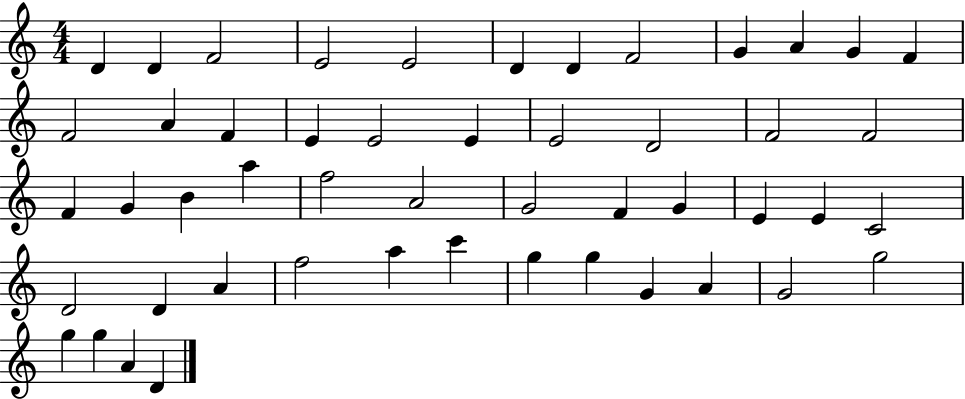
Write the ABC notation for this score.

X:1
T:
M:4/4
L:1/8
K:C
D2 D2 F4 | E4 E4 | D2 D2 F4 | G2 A2 G2 F2 |
F4 A2 F2 | E2 E4 E2 | E4 D4 | F4 F4 |
F2 G2 B2 a2 | f4 A4 | G4 F2 G2 | E2 E2 C4 |
D4 D2 A2 | f4 a2 c'2 | g2 g2 G2 A2 | G4 g4 |
g2 g2 A2 D2 |]